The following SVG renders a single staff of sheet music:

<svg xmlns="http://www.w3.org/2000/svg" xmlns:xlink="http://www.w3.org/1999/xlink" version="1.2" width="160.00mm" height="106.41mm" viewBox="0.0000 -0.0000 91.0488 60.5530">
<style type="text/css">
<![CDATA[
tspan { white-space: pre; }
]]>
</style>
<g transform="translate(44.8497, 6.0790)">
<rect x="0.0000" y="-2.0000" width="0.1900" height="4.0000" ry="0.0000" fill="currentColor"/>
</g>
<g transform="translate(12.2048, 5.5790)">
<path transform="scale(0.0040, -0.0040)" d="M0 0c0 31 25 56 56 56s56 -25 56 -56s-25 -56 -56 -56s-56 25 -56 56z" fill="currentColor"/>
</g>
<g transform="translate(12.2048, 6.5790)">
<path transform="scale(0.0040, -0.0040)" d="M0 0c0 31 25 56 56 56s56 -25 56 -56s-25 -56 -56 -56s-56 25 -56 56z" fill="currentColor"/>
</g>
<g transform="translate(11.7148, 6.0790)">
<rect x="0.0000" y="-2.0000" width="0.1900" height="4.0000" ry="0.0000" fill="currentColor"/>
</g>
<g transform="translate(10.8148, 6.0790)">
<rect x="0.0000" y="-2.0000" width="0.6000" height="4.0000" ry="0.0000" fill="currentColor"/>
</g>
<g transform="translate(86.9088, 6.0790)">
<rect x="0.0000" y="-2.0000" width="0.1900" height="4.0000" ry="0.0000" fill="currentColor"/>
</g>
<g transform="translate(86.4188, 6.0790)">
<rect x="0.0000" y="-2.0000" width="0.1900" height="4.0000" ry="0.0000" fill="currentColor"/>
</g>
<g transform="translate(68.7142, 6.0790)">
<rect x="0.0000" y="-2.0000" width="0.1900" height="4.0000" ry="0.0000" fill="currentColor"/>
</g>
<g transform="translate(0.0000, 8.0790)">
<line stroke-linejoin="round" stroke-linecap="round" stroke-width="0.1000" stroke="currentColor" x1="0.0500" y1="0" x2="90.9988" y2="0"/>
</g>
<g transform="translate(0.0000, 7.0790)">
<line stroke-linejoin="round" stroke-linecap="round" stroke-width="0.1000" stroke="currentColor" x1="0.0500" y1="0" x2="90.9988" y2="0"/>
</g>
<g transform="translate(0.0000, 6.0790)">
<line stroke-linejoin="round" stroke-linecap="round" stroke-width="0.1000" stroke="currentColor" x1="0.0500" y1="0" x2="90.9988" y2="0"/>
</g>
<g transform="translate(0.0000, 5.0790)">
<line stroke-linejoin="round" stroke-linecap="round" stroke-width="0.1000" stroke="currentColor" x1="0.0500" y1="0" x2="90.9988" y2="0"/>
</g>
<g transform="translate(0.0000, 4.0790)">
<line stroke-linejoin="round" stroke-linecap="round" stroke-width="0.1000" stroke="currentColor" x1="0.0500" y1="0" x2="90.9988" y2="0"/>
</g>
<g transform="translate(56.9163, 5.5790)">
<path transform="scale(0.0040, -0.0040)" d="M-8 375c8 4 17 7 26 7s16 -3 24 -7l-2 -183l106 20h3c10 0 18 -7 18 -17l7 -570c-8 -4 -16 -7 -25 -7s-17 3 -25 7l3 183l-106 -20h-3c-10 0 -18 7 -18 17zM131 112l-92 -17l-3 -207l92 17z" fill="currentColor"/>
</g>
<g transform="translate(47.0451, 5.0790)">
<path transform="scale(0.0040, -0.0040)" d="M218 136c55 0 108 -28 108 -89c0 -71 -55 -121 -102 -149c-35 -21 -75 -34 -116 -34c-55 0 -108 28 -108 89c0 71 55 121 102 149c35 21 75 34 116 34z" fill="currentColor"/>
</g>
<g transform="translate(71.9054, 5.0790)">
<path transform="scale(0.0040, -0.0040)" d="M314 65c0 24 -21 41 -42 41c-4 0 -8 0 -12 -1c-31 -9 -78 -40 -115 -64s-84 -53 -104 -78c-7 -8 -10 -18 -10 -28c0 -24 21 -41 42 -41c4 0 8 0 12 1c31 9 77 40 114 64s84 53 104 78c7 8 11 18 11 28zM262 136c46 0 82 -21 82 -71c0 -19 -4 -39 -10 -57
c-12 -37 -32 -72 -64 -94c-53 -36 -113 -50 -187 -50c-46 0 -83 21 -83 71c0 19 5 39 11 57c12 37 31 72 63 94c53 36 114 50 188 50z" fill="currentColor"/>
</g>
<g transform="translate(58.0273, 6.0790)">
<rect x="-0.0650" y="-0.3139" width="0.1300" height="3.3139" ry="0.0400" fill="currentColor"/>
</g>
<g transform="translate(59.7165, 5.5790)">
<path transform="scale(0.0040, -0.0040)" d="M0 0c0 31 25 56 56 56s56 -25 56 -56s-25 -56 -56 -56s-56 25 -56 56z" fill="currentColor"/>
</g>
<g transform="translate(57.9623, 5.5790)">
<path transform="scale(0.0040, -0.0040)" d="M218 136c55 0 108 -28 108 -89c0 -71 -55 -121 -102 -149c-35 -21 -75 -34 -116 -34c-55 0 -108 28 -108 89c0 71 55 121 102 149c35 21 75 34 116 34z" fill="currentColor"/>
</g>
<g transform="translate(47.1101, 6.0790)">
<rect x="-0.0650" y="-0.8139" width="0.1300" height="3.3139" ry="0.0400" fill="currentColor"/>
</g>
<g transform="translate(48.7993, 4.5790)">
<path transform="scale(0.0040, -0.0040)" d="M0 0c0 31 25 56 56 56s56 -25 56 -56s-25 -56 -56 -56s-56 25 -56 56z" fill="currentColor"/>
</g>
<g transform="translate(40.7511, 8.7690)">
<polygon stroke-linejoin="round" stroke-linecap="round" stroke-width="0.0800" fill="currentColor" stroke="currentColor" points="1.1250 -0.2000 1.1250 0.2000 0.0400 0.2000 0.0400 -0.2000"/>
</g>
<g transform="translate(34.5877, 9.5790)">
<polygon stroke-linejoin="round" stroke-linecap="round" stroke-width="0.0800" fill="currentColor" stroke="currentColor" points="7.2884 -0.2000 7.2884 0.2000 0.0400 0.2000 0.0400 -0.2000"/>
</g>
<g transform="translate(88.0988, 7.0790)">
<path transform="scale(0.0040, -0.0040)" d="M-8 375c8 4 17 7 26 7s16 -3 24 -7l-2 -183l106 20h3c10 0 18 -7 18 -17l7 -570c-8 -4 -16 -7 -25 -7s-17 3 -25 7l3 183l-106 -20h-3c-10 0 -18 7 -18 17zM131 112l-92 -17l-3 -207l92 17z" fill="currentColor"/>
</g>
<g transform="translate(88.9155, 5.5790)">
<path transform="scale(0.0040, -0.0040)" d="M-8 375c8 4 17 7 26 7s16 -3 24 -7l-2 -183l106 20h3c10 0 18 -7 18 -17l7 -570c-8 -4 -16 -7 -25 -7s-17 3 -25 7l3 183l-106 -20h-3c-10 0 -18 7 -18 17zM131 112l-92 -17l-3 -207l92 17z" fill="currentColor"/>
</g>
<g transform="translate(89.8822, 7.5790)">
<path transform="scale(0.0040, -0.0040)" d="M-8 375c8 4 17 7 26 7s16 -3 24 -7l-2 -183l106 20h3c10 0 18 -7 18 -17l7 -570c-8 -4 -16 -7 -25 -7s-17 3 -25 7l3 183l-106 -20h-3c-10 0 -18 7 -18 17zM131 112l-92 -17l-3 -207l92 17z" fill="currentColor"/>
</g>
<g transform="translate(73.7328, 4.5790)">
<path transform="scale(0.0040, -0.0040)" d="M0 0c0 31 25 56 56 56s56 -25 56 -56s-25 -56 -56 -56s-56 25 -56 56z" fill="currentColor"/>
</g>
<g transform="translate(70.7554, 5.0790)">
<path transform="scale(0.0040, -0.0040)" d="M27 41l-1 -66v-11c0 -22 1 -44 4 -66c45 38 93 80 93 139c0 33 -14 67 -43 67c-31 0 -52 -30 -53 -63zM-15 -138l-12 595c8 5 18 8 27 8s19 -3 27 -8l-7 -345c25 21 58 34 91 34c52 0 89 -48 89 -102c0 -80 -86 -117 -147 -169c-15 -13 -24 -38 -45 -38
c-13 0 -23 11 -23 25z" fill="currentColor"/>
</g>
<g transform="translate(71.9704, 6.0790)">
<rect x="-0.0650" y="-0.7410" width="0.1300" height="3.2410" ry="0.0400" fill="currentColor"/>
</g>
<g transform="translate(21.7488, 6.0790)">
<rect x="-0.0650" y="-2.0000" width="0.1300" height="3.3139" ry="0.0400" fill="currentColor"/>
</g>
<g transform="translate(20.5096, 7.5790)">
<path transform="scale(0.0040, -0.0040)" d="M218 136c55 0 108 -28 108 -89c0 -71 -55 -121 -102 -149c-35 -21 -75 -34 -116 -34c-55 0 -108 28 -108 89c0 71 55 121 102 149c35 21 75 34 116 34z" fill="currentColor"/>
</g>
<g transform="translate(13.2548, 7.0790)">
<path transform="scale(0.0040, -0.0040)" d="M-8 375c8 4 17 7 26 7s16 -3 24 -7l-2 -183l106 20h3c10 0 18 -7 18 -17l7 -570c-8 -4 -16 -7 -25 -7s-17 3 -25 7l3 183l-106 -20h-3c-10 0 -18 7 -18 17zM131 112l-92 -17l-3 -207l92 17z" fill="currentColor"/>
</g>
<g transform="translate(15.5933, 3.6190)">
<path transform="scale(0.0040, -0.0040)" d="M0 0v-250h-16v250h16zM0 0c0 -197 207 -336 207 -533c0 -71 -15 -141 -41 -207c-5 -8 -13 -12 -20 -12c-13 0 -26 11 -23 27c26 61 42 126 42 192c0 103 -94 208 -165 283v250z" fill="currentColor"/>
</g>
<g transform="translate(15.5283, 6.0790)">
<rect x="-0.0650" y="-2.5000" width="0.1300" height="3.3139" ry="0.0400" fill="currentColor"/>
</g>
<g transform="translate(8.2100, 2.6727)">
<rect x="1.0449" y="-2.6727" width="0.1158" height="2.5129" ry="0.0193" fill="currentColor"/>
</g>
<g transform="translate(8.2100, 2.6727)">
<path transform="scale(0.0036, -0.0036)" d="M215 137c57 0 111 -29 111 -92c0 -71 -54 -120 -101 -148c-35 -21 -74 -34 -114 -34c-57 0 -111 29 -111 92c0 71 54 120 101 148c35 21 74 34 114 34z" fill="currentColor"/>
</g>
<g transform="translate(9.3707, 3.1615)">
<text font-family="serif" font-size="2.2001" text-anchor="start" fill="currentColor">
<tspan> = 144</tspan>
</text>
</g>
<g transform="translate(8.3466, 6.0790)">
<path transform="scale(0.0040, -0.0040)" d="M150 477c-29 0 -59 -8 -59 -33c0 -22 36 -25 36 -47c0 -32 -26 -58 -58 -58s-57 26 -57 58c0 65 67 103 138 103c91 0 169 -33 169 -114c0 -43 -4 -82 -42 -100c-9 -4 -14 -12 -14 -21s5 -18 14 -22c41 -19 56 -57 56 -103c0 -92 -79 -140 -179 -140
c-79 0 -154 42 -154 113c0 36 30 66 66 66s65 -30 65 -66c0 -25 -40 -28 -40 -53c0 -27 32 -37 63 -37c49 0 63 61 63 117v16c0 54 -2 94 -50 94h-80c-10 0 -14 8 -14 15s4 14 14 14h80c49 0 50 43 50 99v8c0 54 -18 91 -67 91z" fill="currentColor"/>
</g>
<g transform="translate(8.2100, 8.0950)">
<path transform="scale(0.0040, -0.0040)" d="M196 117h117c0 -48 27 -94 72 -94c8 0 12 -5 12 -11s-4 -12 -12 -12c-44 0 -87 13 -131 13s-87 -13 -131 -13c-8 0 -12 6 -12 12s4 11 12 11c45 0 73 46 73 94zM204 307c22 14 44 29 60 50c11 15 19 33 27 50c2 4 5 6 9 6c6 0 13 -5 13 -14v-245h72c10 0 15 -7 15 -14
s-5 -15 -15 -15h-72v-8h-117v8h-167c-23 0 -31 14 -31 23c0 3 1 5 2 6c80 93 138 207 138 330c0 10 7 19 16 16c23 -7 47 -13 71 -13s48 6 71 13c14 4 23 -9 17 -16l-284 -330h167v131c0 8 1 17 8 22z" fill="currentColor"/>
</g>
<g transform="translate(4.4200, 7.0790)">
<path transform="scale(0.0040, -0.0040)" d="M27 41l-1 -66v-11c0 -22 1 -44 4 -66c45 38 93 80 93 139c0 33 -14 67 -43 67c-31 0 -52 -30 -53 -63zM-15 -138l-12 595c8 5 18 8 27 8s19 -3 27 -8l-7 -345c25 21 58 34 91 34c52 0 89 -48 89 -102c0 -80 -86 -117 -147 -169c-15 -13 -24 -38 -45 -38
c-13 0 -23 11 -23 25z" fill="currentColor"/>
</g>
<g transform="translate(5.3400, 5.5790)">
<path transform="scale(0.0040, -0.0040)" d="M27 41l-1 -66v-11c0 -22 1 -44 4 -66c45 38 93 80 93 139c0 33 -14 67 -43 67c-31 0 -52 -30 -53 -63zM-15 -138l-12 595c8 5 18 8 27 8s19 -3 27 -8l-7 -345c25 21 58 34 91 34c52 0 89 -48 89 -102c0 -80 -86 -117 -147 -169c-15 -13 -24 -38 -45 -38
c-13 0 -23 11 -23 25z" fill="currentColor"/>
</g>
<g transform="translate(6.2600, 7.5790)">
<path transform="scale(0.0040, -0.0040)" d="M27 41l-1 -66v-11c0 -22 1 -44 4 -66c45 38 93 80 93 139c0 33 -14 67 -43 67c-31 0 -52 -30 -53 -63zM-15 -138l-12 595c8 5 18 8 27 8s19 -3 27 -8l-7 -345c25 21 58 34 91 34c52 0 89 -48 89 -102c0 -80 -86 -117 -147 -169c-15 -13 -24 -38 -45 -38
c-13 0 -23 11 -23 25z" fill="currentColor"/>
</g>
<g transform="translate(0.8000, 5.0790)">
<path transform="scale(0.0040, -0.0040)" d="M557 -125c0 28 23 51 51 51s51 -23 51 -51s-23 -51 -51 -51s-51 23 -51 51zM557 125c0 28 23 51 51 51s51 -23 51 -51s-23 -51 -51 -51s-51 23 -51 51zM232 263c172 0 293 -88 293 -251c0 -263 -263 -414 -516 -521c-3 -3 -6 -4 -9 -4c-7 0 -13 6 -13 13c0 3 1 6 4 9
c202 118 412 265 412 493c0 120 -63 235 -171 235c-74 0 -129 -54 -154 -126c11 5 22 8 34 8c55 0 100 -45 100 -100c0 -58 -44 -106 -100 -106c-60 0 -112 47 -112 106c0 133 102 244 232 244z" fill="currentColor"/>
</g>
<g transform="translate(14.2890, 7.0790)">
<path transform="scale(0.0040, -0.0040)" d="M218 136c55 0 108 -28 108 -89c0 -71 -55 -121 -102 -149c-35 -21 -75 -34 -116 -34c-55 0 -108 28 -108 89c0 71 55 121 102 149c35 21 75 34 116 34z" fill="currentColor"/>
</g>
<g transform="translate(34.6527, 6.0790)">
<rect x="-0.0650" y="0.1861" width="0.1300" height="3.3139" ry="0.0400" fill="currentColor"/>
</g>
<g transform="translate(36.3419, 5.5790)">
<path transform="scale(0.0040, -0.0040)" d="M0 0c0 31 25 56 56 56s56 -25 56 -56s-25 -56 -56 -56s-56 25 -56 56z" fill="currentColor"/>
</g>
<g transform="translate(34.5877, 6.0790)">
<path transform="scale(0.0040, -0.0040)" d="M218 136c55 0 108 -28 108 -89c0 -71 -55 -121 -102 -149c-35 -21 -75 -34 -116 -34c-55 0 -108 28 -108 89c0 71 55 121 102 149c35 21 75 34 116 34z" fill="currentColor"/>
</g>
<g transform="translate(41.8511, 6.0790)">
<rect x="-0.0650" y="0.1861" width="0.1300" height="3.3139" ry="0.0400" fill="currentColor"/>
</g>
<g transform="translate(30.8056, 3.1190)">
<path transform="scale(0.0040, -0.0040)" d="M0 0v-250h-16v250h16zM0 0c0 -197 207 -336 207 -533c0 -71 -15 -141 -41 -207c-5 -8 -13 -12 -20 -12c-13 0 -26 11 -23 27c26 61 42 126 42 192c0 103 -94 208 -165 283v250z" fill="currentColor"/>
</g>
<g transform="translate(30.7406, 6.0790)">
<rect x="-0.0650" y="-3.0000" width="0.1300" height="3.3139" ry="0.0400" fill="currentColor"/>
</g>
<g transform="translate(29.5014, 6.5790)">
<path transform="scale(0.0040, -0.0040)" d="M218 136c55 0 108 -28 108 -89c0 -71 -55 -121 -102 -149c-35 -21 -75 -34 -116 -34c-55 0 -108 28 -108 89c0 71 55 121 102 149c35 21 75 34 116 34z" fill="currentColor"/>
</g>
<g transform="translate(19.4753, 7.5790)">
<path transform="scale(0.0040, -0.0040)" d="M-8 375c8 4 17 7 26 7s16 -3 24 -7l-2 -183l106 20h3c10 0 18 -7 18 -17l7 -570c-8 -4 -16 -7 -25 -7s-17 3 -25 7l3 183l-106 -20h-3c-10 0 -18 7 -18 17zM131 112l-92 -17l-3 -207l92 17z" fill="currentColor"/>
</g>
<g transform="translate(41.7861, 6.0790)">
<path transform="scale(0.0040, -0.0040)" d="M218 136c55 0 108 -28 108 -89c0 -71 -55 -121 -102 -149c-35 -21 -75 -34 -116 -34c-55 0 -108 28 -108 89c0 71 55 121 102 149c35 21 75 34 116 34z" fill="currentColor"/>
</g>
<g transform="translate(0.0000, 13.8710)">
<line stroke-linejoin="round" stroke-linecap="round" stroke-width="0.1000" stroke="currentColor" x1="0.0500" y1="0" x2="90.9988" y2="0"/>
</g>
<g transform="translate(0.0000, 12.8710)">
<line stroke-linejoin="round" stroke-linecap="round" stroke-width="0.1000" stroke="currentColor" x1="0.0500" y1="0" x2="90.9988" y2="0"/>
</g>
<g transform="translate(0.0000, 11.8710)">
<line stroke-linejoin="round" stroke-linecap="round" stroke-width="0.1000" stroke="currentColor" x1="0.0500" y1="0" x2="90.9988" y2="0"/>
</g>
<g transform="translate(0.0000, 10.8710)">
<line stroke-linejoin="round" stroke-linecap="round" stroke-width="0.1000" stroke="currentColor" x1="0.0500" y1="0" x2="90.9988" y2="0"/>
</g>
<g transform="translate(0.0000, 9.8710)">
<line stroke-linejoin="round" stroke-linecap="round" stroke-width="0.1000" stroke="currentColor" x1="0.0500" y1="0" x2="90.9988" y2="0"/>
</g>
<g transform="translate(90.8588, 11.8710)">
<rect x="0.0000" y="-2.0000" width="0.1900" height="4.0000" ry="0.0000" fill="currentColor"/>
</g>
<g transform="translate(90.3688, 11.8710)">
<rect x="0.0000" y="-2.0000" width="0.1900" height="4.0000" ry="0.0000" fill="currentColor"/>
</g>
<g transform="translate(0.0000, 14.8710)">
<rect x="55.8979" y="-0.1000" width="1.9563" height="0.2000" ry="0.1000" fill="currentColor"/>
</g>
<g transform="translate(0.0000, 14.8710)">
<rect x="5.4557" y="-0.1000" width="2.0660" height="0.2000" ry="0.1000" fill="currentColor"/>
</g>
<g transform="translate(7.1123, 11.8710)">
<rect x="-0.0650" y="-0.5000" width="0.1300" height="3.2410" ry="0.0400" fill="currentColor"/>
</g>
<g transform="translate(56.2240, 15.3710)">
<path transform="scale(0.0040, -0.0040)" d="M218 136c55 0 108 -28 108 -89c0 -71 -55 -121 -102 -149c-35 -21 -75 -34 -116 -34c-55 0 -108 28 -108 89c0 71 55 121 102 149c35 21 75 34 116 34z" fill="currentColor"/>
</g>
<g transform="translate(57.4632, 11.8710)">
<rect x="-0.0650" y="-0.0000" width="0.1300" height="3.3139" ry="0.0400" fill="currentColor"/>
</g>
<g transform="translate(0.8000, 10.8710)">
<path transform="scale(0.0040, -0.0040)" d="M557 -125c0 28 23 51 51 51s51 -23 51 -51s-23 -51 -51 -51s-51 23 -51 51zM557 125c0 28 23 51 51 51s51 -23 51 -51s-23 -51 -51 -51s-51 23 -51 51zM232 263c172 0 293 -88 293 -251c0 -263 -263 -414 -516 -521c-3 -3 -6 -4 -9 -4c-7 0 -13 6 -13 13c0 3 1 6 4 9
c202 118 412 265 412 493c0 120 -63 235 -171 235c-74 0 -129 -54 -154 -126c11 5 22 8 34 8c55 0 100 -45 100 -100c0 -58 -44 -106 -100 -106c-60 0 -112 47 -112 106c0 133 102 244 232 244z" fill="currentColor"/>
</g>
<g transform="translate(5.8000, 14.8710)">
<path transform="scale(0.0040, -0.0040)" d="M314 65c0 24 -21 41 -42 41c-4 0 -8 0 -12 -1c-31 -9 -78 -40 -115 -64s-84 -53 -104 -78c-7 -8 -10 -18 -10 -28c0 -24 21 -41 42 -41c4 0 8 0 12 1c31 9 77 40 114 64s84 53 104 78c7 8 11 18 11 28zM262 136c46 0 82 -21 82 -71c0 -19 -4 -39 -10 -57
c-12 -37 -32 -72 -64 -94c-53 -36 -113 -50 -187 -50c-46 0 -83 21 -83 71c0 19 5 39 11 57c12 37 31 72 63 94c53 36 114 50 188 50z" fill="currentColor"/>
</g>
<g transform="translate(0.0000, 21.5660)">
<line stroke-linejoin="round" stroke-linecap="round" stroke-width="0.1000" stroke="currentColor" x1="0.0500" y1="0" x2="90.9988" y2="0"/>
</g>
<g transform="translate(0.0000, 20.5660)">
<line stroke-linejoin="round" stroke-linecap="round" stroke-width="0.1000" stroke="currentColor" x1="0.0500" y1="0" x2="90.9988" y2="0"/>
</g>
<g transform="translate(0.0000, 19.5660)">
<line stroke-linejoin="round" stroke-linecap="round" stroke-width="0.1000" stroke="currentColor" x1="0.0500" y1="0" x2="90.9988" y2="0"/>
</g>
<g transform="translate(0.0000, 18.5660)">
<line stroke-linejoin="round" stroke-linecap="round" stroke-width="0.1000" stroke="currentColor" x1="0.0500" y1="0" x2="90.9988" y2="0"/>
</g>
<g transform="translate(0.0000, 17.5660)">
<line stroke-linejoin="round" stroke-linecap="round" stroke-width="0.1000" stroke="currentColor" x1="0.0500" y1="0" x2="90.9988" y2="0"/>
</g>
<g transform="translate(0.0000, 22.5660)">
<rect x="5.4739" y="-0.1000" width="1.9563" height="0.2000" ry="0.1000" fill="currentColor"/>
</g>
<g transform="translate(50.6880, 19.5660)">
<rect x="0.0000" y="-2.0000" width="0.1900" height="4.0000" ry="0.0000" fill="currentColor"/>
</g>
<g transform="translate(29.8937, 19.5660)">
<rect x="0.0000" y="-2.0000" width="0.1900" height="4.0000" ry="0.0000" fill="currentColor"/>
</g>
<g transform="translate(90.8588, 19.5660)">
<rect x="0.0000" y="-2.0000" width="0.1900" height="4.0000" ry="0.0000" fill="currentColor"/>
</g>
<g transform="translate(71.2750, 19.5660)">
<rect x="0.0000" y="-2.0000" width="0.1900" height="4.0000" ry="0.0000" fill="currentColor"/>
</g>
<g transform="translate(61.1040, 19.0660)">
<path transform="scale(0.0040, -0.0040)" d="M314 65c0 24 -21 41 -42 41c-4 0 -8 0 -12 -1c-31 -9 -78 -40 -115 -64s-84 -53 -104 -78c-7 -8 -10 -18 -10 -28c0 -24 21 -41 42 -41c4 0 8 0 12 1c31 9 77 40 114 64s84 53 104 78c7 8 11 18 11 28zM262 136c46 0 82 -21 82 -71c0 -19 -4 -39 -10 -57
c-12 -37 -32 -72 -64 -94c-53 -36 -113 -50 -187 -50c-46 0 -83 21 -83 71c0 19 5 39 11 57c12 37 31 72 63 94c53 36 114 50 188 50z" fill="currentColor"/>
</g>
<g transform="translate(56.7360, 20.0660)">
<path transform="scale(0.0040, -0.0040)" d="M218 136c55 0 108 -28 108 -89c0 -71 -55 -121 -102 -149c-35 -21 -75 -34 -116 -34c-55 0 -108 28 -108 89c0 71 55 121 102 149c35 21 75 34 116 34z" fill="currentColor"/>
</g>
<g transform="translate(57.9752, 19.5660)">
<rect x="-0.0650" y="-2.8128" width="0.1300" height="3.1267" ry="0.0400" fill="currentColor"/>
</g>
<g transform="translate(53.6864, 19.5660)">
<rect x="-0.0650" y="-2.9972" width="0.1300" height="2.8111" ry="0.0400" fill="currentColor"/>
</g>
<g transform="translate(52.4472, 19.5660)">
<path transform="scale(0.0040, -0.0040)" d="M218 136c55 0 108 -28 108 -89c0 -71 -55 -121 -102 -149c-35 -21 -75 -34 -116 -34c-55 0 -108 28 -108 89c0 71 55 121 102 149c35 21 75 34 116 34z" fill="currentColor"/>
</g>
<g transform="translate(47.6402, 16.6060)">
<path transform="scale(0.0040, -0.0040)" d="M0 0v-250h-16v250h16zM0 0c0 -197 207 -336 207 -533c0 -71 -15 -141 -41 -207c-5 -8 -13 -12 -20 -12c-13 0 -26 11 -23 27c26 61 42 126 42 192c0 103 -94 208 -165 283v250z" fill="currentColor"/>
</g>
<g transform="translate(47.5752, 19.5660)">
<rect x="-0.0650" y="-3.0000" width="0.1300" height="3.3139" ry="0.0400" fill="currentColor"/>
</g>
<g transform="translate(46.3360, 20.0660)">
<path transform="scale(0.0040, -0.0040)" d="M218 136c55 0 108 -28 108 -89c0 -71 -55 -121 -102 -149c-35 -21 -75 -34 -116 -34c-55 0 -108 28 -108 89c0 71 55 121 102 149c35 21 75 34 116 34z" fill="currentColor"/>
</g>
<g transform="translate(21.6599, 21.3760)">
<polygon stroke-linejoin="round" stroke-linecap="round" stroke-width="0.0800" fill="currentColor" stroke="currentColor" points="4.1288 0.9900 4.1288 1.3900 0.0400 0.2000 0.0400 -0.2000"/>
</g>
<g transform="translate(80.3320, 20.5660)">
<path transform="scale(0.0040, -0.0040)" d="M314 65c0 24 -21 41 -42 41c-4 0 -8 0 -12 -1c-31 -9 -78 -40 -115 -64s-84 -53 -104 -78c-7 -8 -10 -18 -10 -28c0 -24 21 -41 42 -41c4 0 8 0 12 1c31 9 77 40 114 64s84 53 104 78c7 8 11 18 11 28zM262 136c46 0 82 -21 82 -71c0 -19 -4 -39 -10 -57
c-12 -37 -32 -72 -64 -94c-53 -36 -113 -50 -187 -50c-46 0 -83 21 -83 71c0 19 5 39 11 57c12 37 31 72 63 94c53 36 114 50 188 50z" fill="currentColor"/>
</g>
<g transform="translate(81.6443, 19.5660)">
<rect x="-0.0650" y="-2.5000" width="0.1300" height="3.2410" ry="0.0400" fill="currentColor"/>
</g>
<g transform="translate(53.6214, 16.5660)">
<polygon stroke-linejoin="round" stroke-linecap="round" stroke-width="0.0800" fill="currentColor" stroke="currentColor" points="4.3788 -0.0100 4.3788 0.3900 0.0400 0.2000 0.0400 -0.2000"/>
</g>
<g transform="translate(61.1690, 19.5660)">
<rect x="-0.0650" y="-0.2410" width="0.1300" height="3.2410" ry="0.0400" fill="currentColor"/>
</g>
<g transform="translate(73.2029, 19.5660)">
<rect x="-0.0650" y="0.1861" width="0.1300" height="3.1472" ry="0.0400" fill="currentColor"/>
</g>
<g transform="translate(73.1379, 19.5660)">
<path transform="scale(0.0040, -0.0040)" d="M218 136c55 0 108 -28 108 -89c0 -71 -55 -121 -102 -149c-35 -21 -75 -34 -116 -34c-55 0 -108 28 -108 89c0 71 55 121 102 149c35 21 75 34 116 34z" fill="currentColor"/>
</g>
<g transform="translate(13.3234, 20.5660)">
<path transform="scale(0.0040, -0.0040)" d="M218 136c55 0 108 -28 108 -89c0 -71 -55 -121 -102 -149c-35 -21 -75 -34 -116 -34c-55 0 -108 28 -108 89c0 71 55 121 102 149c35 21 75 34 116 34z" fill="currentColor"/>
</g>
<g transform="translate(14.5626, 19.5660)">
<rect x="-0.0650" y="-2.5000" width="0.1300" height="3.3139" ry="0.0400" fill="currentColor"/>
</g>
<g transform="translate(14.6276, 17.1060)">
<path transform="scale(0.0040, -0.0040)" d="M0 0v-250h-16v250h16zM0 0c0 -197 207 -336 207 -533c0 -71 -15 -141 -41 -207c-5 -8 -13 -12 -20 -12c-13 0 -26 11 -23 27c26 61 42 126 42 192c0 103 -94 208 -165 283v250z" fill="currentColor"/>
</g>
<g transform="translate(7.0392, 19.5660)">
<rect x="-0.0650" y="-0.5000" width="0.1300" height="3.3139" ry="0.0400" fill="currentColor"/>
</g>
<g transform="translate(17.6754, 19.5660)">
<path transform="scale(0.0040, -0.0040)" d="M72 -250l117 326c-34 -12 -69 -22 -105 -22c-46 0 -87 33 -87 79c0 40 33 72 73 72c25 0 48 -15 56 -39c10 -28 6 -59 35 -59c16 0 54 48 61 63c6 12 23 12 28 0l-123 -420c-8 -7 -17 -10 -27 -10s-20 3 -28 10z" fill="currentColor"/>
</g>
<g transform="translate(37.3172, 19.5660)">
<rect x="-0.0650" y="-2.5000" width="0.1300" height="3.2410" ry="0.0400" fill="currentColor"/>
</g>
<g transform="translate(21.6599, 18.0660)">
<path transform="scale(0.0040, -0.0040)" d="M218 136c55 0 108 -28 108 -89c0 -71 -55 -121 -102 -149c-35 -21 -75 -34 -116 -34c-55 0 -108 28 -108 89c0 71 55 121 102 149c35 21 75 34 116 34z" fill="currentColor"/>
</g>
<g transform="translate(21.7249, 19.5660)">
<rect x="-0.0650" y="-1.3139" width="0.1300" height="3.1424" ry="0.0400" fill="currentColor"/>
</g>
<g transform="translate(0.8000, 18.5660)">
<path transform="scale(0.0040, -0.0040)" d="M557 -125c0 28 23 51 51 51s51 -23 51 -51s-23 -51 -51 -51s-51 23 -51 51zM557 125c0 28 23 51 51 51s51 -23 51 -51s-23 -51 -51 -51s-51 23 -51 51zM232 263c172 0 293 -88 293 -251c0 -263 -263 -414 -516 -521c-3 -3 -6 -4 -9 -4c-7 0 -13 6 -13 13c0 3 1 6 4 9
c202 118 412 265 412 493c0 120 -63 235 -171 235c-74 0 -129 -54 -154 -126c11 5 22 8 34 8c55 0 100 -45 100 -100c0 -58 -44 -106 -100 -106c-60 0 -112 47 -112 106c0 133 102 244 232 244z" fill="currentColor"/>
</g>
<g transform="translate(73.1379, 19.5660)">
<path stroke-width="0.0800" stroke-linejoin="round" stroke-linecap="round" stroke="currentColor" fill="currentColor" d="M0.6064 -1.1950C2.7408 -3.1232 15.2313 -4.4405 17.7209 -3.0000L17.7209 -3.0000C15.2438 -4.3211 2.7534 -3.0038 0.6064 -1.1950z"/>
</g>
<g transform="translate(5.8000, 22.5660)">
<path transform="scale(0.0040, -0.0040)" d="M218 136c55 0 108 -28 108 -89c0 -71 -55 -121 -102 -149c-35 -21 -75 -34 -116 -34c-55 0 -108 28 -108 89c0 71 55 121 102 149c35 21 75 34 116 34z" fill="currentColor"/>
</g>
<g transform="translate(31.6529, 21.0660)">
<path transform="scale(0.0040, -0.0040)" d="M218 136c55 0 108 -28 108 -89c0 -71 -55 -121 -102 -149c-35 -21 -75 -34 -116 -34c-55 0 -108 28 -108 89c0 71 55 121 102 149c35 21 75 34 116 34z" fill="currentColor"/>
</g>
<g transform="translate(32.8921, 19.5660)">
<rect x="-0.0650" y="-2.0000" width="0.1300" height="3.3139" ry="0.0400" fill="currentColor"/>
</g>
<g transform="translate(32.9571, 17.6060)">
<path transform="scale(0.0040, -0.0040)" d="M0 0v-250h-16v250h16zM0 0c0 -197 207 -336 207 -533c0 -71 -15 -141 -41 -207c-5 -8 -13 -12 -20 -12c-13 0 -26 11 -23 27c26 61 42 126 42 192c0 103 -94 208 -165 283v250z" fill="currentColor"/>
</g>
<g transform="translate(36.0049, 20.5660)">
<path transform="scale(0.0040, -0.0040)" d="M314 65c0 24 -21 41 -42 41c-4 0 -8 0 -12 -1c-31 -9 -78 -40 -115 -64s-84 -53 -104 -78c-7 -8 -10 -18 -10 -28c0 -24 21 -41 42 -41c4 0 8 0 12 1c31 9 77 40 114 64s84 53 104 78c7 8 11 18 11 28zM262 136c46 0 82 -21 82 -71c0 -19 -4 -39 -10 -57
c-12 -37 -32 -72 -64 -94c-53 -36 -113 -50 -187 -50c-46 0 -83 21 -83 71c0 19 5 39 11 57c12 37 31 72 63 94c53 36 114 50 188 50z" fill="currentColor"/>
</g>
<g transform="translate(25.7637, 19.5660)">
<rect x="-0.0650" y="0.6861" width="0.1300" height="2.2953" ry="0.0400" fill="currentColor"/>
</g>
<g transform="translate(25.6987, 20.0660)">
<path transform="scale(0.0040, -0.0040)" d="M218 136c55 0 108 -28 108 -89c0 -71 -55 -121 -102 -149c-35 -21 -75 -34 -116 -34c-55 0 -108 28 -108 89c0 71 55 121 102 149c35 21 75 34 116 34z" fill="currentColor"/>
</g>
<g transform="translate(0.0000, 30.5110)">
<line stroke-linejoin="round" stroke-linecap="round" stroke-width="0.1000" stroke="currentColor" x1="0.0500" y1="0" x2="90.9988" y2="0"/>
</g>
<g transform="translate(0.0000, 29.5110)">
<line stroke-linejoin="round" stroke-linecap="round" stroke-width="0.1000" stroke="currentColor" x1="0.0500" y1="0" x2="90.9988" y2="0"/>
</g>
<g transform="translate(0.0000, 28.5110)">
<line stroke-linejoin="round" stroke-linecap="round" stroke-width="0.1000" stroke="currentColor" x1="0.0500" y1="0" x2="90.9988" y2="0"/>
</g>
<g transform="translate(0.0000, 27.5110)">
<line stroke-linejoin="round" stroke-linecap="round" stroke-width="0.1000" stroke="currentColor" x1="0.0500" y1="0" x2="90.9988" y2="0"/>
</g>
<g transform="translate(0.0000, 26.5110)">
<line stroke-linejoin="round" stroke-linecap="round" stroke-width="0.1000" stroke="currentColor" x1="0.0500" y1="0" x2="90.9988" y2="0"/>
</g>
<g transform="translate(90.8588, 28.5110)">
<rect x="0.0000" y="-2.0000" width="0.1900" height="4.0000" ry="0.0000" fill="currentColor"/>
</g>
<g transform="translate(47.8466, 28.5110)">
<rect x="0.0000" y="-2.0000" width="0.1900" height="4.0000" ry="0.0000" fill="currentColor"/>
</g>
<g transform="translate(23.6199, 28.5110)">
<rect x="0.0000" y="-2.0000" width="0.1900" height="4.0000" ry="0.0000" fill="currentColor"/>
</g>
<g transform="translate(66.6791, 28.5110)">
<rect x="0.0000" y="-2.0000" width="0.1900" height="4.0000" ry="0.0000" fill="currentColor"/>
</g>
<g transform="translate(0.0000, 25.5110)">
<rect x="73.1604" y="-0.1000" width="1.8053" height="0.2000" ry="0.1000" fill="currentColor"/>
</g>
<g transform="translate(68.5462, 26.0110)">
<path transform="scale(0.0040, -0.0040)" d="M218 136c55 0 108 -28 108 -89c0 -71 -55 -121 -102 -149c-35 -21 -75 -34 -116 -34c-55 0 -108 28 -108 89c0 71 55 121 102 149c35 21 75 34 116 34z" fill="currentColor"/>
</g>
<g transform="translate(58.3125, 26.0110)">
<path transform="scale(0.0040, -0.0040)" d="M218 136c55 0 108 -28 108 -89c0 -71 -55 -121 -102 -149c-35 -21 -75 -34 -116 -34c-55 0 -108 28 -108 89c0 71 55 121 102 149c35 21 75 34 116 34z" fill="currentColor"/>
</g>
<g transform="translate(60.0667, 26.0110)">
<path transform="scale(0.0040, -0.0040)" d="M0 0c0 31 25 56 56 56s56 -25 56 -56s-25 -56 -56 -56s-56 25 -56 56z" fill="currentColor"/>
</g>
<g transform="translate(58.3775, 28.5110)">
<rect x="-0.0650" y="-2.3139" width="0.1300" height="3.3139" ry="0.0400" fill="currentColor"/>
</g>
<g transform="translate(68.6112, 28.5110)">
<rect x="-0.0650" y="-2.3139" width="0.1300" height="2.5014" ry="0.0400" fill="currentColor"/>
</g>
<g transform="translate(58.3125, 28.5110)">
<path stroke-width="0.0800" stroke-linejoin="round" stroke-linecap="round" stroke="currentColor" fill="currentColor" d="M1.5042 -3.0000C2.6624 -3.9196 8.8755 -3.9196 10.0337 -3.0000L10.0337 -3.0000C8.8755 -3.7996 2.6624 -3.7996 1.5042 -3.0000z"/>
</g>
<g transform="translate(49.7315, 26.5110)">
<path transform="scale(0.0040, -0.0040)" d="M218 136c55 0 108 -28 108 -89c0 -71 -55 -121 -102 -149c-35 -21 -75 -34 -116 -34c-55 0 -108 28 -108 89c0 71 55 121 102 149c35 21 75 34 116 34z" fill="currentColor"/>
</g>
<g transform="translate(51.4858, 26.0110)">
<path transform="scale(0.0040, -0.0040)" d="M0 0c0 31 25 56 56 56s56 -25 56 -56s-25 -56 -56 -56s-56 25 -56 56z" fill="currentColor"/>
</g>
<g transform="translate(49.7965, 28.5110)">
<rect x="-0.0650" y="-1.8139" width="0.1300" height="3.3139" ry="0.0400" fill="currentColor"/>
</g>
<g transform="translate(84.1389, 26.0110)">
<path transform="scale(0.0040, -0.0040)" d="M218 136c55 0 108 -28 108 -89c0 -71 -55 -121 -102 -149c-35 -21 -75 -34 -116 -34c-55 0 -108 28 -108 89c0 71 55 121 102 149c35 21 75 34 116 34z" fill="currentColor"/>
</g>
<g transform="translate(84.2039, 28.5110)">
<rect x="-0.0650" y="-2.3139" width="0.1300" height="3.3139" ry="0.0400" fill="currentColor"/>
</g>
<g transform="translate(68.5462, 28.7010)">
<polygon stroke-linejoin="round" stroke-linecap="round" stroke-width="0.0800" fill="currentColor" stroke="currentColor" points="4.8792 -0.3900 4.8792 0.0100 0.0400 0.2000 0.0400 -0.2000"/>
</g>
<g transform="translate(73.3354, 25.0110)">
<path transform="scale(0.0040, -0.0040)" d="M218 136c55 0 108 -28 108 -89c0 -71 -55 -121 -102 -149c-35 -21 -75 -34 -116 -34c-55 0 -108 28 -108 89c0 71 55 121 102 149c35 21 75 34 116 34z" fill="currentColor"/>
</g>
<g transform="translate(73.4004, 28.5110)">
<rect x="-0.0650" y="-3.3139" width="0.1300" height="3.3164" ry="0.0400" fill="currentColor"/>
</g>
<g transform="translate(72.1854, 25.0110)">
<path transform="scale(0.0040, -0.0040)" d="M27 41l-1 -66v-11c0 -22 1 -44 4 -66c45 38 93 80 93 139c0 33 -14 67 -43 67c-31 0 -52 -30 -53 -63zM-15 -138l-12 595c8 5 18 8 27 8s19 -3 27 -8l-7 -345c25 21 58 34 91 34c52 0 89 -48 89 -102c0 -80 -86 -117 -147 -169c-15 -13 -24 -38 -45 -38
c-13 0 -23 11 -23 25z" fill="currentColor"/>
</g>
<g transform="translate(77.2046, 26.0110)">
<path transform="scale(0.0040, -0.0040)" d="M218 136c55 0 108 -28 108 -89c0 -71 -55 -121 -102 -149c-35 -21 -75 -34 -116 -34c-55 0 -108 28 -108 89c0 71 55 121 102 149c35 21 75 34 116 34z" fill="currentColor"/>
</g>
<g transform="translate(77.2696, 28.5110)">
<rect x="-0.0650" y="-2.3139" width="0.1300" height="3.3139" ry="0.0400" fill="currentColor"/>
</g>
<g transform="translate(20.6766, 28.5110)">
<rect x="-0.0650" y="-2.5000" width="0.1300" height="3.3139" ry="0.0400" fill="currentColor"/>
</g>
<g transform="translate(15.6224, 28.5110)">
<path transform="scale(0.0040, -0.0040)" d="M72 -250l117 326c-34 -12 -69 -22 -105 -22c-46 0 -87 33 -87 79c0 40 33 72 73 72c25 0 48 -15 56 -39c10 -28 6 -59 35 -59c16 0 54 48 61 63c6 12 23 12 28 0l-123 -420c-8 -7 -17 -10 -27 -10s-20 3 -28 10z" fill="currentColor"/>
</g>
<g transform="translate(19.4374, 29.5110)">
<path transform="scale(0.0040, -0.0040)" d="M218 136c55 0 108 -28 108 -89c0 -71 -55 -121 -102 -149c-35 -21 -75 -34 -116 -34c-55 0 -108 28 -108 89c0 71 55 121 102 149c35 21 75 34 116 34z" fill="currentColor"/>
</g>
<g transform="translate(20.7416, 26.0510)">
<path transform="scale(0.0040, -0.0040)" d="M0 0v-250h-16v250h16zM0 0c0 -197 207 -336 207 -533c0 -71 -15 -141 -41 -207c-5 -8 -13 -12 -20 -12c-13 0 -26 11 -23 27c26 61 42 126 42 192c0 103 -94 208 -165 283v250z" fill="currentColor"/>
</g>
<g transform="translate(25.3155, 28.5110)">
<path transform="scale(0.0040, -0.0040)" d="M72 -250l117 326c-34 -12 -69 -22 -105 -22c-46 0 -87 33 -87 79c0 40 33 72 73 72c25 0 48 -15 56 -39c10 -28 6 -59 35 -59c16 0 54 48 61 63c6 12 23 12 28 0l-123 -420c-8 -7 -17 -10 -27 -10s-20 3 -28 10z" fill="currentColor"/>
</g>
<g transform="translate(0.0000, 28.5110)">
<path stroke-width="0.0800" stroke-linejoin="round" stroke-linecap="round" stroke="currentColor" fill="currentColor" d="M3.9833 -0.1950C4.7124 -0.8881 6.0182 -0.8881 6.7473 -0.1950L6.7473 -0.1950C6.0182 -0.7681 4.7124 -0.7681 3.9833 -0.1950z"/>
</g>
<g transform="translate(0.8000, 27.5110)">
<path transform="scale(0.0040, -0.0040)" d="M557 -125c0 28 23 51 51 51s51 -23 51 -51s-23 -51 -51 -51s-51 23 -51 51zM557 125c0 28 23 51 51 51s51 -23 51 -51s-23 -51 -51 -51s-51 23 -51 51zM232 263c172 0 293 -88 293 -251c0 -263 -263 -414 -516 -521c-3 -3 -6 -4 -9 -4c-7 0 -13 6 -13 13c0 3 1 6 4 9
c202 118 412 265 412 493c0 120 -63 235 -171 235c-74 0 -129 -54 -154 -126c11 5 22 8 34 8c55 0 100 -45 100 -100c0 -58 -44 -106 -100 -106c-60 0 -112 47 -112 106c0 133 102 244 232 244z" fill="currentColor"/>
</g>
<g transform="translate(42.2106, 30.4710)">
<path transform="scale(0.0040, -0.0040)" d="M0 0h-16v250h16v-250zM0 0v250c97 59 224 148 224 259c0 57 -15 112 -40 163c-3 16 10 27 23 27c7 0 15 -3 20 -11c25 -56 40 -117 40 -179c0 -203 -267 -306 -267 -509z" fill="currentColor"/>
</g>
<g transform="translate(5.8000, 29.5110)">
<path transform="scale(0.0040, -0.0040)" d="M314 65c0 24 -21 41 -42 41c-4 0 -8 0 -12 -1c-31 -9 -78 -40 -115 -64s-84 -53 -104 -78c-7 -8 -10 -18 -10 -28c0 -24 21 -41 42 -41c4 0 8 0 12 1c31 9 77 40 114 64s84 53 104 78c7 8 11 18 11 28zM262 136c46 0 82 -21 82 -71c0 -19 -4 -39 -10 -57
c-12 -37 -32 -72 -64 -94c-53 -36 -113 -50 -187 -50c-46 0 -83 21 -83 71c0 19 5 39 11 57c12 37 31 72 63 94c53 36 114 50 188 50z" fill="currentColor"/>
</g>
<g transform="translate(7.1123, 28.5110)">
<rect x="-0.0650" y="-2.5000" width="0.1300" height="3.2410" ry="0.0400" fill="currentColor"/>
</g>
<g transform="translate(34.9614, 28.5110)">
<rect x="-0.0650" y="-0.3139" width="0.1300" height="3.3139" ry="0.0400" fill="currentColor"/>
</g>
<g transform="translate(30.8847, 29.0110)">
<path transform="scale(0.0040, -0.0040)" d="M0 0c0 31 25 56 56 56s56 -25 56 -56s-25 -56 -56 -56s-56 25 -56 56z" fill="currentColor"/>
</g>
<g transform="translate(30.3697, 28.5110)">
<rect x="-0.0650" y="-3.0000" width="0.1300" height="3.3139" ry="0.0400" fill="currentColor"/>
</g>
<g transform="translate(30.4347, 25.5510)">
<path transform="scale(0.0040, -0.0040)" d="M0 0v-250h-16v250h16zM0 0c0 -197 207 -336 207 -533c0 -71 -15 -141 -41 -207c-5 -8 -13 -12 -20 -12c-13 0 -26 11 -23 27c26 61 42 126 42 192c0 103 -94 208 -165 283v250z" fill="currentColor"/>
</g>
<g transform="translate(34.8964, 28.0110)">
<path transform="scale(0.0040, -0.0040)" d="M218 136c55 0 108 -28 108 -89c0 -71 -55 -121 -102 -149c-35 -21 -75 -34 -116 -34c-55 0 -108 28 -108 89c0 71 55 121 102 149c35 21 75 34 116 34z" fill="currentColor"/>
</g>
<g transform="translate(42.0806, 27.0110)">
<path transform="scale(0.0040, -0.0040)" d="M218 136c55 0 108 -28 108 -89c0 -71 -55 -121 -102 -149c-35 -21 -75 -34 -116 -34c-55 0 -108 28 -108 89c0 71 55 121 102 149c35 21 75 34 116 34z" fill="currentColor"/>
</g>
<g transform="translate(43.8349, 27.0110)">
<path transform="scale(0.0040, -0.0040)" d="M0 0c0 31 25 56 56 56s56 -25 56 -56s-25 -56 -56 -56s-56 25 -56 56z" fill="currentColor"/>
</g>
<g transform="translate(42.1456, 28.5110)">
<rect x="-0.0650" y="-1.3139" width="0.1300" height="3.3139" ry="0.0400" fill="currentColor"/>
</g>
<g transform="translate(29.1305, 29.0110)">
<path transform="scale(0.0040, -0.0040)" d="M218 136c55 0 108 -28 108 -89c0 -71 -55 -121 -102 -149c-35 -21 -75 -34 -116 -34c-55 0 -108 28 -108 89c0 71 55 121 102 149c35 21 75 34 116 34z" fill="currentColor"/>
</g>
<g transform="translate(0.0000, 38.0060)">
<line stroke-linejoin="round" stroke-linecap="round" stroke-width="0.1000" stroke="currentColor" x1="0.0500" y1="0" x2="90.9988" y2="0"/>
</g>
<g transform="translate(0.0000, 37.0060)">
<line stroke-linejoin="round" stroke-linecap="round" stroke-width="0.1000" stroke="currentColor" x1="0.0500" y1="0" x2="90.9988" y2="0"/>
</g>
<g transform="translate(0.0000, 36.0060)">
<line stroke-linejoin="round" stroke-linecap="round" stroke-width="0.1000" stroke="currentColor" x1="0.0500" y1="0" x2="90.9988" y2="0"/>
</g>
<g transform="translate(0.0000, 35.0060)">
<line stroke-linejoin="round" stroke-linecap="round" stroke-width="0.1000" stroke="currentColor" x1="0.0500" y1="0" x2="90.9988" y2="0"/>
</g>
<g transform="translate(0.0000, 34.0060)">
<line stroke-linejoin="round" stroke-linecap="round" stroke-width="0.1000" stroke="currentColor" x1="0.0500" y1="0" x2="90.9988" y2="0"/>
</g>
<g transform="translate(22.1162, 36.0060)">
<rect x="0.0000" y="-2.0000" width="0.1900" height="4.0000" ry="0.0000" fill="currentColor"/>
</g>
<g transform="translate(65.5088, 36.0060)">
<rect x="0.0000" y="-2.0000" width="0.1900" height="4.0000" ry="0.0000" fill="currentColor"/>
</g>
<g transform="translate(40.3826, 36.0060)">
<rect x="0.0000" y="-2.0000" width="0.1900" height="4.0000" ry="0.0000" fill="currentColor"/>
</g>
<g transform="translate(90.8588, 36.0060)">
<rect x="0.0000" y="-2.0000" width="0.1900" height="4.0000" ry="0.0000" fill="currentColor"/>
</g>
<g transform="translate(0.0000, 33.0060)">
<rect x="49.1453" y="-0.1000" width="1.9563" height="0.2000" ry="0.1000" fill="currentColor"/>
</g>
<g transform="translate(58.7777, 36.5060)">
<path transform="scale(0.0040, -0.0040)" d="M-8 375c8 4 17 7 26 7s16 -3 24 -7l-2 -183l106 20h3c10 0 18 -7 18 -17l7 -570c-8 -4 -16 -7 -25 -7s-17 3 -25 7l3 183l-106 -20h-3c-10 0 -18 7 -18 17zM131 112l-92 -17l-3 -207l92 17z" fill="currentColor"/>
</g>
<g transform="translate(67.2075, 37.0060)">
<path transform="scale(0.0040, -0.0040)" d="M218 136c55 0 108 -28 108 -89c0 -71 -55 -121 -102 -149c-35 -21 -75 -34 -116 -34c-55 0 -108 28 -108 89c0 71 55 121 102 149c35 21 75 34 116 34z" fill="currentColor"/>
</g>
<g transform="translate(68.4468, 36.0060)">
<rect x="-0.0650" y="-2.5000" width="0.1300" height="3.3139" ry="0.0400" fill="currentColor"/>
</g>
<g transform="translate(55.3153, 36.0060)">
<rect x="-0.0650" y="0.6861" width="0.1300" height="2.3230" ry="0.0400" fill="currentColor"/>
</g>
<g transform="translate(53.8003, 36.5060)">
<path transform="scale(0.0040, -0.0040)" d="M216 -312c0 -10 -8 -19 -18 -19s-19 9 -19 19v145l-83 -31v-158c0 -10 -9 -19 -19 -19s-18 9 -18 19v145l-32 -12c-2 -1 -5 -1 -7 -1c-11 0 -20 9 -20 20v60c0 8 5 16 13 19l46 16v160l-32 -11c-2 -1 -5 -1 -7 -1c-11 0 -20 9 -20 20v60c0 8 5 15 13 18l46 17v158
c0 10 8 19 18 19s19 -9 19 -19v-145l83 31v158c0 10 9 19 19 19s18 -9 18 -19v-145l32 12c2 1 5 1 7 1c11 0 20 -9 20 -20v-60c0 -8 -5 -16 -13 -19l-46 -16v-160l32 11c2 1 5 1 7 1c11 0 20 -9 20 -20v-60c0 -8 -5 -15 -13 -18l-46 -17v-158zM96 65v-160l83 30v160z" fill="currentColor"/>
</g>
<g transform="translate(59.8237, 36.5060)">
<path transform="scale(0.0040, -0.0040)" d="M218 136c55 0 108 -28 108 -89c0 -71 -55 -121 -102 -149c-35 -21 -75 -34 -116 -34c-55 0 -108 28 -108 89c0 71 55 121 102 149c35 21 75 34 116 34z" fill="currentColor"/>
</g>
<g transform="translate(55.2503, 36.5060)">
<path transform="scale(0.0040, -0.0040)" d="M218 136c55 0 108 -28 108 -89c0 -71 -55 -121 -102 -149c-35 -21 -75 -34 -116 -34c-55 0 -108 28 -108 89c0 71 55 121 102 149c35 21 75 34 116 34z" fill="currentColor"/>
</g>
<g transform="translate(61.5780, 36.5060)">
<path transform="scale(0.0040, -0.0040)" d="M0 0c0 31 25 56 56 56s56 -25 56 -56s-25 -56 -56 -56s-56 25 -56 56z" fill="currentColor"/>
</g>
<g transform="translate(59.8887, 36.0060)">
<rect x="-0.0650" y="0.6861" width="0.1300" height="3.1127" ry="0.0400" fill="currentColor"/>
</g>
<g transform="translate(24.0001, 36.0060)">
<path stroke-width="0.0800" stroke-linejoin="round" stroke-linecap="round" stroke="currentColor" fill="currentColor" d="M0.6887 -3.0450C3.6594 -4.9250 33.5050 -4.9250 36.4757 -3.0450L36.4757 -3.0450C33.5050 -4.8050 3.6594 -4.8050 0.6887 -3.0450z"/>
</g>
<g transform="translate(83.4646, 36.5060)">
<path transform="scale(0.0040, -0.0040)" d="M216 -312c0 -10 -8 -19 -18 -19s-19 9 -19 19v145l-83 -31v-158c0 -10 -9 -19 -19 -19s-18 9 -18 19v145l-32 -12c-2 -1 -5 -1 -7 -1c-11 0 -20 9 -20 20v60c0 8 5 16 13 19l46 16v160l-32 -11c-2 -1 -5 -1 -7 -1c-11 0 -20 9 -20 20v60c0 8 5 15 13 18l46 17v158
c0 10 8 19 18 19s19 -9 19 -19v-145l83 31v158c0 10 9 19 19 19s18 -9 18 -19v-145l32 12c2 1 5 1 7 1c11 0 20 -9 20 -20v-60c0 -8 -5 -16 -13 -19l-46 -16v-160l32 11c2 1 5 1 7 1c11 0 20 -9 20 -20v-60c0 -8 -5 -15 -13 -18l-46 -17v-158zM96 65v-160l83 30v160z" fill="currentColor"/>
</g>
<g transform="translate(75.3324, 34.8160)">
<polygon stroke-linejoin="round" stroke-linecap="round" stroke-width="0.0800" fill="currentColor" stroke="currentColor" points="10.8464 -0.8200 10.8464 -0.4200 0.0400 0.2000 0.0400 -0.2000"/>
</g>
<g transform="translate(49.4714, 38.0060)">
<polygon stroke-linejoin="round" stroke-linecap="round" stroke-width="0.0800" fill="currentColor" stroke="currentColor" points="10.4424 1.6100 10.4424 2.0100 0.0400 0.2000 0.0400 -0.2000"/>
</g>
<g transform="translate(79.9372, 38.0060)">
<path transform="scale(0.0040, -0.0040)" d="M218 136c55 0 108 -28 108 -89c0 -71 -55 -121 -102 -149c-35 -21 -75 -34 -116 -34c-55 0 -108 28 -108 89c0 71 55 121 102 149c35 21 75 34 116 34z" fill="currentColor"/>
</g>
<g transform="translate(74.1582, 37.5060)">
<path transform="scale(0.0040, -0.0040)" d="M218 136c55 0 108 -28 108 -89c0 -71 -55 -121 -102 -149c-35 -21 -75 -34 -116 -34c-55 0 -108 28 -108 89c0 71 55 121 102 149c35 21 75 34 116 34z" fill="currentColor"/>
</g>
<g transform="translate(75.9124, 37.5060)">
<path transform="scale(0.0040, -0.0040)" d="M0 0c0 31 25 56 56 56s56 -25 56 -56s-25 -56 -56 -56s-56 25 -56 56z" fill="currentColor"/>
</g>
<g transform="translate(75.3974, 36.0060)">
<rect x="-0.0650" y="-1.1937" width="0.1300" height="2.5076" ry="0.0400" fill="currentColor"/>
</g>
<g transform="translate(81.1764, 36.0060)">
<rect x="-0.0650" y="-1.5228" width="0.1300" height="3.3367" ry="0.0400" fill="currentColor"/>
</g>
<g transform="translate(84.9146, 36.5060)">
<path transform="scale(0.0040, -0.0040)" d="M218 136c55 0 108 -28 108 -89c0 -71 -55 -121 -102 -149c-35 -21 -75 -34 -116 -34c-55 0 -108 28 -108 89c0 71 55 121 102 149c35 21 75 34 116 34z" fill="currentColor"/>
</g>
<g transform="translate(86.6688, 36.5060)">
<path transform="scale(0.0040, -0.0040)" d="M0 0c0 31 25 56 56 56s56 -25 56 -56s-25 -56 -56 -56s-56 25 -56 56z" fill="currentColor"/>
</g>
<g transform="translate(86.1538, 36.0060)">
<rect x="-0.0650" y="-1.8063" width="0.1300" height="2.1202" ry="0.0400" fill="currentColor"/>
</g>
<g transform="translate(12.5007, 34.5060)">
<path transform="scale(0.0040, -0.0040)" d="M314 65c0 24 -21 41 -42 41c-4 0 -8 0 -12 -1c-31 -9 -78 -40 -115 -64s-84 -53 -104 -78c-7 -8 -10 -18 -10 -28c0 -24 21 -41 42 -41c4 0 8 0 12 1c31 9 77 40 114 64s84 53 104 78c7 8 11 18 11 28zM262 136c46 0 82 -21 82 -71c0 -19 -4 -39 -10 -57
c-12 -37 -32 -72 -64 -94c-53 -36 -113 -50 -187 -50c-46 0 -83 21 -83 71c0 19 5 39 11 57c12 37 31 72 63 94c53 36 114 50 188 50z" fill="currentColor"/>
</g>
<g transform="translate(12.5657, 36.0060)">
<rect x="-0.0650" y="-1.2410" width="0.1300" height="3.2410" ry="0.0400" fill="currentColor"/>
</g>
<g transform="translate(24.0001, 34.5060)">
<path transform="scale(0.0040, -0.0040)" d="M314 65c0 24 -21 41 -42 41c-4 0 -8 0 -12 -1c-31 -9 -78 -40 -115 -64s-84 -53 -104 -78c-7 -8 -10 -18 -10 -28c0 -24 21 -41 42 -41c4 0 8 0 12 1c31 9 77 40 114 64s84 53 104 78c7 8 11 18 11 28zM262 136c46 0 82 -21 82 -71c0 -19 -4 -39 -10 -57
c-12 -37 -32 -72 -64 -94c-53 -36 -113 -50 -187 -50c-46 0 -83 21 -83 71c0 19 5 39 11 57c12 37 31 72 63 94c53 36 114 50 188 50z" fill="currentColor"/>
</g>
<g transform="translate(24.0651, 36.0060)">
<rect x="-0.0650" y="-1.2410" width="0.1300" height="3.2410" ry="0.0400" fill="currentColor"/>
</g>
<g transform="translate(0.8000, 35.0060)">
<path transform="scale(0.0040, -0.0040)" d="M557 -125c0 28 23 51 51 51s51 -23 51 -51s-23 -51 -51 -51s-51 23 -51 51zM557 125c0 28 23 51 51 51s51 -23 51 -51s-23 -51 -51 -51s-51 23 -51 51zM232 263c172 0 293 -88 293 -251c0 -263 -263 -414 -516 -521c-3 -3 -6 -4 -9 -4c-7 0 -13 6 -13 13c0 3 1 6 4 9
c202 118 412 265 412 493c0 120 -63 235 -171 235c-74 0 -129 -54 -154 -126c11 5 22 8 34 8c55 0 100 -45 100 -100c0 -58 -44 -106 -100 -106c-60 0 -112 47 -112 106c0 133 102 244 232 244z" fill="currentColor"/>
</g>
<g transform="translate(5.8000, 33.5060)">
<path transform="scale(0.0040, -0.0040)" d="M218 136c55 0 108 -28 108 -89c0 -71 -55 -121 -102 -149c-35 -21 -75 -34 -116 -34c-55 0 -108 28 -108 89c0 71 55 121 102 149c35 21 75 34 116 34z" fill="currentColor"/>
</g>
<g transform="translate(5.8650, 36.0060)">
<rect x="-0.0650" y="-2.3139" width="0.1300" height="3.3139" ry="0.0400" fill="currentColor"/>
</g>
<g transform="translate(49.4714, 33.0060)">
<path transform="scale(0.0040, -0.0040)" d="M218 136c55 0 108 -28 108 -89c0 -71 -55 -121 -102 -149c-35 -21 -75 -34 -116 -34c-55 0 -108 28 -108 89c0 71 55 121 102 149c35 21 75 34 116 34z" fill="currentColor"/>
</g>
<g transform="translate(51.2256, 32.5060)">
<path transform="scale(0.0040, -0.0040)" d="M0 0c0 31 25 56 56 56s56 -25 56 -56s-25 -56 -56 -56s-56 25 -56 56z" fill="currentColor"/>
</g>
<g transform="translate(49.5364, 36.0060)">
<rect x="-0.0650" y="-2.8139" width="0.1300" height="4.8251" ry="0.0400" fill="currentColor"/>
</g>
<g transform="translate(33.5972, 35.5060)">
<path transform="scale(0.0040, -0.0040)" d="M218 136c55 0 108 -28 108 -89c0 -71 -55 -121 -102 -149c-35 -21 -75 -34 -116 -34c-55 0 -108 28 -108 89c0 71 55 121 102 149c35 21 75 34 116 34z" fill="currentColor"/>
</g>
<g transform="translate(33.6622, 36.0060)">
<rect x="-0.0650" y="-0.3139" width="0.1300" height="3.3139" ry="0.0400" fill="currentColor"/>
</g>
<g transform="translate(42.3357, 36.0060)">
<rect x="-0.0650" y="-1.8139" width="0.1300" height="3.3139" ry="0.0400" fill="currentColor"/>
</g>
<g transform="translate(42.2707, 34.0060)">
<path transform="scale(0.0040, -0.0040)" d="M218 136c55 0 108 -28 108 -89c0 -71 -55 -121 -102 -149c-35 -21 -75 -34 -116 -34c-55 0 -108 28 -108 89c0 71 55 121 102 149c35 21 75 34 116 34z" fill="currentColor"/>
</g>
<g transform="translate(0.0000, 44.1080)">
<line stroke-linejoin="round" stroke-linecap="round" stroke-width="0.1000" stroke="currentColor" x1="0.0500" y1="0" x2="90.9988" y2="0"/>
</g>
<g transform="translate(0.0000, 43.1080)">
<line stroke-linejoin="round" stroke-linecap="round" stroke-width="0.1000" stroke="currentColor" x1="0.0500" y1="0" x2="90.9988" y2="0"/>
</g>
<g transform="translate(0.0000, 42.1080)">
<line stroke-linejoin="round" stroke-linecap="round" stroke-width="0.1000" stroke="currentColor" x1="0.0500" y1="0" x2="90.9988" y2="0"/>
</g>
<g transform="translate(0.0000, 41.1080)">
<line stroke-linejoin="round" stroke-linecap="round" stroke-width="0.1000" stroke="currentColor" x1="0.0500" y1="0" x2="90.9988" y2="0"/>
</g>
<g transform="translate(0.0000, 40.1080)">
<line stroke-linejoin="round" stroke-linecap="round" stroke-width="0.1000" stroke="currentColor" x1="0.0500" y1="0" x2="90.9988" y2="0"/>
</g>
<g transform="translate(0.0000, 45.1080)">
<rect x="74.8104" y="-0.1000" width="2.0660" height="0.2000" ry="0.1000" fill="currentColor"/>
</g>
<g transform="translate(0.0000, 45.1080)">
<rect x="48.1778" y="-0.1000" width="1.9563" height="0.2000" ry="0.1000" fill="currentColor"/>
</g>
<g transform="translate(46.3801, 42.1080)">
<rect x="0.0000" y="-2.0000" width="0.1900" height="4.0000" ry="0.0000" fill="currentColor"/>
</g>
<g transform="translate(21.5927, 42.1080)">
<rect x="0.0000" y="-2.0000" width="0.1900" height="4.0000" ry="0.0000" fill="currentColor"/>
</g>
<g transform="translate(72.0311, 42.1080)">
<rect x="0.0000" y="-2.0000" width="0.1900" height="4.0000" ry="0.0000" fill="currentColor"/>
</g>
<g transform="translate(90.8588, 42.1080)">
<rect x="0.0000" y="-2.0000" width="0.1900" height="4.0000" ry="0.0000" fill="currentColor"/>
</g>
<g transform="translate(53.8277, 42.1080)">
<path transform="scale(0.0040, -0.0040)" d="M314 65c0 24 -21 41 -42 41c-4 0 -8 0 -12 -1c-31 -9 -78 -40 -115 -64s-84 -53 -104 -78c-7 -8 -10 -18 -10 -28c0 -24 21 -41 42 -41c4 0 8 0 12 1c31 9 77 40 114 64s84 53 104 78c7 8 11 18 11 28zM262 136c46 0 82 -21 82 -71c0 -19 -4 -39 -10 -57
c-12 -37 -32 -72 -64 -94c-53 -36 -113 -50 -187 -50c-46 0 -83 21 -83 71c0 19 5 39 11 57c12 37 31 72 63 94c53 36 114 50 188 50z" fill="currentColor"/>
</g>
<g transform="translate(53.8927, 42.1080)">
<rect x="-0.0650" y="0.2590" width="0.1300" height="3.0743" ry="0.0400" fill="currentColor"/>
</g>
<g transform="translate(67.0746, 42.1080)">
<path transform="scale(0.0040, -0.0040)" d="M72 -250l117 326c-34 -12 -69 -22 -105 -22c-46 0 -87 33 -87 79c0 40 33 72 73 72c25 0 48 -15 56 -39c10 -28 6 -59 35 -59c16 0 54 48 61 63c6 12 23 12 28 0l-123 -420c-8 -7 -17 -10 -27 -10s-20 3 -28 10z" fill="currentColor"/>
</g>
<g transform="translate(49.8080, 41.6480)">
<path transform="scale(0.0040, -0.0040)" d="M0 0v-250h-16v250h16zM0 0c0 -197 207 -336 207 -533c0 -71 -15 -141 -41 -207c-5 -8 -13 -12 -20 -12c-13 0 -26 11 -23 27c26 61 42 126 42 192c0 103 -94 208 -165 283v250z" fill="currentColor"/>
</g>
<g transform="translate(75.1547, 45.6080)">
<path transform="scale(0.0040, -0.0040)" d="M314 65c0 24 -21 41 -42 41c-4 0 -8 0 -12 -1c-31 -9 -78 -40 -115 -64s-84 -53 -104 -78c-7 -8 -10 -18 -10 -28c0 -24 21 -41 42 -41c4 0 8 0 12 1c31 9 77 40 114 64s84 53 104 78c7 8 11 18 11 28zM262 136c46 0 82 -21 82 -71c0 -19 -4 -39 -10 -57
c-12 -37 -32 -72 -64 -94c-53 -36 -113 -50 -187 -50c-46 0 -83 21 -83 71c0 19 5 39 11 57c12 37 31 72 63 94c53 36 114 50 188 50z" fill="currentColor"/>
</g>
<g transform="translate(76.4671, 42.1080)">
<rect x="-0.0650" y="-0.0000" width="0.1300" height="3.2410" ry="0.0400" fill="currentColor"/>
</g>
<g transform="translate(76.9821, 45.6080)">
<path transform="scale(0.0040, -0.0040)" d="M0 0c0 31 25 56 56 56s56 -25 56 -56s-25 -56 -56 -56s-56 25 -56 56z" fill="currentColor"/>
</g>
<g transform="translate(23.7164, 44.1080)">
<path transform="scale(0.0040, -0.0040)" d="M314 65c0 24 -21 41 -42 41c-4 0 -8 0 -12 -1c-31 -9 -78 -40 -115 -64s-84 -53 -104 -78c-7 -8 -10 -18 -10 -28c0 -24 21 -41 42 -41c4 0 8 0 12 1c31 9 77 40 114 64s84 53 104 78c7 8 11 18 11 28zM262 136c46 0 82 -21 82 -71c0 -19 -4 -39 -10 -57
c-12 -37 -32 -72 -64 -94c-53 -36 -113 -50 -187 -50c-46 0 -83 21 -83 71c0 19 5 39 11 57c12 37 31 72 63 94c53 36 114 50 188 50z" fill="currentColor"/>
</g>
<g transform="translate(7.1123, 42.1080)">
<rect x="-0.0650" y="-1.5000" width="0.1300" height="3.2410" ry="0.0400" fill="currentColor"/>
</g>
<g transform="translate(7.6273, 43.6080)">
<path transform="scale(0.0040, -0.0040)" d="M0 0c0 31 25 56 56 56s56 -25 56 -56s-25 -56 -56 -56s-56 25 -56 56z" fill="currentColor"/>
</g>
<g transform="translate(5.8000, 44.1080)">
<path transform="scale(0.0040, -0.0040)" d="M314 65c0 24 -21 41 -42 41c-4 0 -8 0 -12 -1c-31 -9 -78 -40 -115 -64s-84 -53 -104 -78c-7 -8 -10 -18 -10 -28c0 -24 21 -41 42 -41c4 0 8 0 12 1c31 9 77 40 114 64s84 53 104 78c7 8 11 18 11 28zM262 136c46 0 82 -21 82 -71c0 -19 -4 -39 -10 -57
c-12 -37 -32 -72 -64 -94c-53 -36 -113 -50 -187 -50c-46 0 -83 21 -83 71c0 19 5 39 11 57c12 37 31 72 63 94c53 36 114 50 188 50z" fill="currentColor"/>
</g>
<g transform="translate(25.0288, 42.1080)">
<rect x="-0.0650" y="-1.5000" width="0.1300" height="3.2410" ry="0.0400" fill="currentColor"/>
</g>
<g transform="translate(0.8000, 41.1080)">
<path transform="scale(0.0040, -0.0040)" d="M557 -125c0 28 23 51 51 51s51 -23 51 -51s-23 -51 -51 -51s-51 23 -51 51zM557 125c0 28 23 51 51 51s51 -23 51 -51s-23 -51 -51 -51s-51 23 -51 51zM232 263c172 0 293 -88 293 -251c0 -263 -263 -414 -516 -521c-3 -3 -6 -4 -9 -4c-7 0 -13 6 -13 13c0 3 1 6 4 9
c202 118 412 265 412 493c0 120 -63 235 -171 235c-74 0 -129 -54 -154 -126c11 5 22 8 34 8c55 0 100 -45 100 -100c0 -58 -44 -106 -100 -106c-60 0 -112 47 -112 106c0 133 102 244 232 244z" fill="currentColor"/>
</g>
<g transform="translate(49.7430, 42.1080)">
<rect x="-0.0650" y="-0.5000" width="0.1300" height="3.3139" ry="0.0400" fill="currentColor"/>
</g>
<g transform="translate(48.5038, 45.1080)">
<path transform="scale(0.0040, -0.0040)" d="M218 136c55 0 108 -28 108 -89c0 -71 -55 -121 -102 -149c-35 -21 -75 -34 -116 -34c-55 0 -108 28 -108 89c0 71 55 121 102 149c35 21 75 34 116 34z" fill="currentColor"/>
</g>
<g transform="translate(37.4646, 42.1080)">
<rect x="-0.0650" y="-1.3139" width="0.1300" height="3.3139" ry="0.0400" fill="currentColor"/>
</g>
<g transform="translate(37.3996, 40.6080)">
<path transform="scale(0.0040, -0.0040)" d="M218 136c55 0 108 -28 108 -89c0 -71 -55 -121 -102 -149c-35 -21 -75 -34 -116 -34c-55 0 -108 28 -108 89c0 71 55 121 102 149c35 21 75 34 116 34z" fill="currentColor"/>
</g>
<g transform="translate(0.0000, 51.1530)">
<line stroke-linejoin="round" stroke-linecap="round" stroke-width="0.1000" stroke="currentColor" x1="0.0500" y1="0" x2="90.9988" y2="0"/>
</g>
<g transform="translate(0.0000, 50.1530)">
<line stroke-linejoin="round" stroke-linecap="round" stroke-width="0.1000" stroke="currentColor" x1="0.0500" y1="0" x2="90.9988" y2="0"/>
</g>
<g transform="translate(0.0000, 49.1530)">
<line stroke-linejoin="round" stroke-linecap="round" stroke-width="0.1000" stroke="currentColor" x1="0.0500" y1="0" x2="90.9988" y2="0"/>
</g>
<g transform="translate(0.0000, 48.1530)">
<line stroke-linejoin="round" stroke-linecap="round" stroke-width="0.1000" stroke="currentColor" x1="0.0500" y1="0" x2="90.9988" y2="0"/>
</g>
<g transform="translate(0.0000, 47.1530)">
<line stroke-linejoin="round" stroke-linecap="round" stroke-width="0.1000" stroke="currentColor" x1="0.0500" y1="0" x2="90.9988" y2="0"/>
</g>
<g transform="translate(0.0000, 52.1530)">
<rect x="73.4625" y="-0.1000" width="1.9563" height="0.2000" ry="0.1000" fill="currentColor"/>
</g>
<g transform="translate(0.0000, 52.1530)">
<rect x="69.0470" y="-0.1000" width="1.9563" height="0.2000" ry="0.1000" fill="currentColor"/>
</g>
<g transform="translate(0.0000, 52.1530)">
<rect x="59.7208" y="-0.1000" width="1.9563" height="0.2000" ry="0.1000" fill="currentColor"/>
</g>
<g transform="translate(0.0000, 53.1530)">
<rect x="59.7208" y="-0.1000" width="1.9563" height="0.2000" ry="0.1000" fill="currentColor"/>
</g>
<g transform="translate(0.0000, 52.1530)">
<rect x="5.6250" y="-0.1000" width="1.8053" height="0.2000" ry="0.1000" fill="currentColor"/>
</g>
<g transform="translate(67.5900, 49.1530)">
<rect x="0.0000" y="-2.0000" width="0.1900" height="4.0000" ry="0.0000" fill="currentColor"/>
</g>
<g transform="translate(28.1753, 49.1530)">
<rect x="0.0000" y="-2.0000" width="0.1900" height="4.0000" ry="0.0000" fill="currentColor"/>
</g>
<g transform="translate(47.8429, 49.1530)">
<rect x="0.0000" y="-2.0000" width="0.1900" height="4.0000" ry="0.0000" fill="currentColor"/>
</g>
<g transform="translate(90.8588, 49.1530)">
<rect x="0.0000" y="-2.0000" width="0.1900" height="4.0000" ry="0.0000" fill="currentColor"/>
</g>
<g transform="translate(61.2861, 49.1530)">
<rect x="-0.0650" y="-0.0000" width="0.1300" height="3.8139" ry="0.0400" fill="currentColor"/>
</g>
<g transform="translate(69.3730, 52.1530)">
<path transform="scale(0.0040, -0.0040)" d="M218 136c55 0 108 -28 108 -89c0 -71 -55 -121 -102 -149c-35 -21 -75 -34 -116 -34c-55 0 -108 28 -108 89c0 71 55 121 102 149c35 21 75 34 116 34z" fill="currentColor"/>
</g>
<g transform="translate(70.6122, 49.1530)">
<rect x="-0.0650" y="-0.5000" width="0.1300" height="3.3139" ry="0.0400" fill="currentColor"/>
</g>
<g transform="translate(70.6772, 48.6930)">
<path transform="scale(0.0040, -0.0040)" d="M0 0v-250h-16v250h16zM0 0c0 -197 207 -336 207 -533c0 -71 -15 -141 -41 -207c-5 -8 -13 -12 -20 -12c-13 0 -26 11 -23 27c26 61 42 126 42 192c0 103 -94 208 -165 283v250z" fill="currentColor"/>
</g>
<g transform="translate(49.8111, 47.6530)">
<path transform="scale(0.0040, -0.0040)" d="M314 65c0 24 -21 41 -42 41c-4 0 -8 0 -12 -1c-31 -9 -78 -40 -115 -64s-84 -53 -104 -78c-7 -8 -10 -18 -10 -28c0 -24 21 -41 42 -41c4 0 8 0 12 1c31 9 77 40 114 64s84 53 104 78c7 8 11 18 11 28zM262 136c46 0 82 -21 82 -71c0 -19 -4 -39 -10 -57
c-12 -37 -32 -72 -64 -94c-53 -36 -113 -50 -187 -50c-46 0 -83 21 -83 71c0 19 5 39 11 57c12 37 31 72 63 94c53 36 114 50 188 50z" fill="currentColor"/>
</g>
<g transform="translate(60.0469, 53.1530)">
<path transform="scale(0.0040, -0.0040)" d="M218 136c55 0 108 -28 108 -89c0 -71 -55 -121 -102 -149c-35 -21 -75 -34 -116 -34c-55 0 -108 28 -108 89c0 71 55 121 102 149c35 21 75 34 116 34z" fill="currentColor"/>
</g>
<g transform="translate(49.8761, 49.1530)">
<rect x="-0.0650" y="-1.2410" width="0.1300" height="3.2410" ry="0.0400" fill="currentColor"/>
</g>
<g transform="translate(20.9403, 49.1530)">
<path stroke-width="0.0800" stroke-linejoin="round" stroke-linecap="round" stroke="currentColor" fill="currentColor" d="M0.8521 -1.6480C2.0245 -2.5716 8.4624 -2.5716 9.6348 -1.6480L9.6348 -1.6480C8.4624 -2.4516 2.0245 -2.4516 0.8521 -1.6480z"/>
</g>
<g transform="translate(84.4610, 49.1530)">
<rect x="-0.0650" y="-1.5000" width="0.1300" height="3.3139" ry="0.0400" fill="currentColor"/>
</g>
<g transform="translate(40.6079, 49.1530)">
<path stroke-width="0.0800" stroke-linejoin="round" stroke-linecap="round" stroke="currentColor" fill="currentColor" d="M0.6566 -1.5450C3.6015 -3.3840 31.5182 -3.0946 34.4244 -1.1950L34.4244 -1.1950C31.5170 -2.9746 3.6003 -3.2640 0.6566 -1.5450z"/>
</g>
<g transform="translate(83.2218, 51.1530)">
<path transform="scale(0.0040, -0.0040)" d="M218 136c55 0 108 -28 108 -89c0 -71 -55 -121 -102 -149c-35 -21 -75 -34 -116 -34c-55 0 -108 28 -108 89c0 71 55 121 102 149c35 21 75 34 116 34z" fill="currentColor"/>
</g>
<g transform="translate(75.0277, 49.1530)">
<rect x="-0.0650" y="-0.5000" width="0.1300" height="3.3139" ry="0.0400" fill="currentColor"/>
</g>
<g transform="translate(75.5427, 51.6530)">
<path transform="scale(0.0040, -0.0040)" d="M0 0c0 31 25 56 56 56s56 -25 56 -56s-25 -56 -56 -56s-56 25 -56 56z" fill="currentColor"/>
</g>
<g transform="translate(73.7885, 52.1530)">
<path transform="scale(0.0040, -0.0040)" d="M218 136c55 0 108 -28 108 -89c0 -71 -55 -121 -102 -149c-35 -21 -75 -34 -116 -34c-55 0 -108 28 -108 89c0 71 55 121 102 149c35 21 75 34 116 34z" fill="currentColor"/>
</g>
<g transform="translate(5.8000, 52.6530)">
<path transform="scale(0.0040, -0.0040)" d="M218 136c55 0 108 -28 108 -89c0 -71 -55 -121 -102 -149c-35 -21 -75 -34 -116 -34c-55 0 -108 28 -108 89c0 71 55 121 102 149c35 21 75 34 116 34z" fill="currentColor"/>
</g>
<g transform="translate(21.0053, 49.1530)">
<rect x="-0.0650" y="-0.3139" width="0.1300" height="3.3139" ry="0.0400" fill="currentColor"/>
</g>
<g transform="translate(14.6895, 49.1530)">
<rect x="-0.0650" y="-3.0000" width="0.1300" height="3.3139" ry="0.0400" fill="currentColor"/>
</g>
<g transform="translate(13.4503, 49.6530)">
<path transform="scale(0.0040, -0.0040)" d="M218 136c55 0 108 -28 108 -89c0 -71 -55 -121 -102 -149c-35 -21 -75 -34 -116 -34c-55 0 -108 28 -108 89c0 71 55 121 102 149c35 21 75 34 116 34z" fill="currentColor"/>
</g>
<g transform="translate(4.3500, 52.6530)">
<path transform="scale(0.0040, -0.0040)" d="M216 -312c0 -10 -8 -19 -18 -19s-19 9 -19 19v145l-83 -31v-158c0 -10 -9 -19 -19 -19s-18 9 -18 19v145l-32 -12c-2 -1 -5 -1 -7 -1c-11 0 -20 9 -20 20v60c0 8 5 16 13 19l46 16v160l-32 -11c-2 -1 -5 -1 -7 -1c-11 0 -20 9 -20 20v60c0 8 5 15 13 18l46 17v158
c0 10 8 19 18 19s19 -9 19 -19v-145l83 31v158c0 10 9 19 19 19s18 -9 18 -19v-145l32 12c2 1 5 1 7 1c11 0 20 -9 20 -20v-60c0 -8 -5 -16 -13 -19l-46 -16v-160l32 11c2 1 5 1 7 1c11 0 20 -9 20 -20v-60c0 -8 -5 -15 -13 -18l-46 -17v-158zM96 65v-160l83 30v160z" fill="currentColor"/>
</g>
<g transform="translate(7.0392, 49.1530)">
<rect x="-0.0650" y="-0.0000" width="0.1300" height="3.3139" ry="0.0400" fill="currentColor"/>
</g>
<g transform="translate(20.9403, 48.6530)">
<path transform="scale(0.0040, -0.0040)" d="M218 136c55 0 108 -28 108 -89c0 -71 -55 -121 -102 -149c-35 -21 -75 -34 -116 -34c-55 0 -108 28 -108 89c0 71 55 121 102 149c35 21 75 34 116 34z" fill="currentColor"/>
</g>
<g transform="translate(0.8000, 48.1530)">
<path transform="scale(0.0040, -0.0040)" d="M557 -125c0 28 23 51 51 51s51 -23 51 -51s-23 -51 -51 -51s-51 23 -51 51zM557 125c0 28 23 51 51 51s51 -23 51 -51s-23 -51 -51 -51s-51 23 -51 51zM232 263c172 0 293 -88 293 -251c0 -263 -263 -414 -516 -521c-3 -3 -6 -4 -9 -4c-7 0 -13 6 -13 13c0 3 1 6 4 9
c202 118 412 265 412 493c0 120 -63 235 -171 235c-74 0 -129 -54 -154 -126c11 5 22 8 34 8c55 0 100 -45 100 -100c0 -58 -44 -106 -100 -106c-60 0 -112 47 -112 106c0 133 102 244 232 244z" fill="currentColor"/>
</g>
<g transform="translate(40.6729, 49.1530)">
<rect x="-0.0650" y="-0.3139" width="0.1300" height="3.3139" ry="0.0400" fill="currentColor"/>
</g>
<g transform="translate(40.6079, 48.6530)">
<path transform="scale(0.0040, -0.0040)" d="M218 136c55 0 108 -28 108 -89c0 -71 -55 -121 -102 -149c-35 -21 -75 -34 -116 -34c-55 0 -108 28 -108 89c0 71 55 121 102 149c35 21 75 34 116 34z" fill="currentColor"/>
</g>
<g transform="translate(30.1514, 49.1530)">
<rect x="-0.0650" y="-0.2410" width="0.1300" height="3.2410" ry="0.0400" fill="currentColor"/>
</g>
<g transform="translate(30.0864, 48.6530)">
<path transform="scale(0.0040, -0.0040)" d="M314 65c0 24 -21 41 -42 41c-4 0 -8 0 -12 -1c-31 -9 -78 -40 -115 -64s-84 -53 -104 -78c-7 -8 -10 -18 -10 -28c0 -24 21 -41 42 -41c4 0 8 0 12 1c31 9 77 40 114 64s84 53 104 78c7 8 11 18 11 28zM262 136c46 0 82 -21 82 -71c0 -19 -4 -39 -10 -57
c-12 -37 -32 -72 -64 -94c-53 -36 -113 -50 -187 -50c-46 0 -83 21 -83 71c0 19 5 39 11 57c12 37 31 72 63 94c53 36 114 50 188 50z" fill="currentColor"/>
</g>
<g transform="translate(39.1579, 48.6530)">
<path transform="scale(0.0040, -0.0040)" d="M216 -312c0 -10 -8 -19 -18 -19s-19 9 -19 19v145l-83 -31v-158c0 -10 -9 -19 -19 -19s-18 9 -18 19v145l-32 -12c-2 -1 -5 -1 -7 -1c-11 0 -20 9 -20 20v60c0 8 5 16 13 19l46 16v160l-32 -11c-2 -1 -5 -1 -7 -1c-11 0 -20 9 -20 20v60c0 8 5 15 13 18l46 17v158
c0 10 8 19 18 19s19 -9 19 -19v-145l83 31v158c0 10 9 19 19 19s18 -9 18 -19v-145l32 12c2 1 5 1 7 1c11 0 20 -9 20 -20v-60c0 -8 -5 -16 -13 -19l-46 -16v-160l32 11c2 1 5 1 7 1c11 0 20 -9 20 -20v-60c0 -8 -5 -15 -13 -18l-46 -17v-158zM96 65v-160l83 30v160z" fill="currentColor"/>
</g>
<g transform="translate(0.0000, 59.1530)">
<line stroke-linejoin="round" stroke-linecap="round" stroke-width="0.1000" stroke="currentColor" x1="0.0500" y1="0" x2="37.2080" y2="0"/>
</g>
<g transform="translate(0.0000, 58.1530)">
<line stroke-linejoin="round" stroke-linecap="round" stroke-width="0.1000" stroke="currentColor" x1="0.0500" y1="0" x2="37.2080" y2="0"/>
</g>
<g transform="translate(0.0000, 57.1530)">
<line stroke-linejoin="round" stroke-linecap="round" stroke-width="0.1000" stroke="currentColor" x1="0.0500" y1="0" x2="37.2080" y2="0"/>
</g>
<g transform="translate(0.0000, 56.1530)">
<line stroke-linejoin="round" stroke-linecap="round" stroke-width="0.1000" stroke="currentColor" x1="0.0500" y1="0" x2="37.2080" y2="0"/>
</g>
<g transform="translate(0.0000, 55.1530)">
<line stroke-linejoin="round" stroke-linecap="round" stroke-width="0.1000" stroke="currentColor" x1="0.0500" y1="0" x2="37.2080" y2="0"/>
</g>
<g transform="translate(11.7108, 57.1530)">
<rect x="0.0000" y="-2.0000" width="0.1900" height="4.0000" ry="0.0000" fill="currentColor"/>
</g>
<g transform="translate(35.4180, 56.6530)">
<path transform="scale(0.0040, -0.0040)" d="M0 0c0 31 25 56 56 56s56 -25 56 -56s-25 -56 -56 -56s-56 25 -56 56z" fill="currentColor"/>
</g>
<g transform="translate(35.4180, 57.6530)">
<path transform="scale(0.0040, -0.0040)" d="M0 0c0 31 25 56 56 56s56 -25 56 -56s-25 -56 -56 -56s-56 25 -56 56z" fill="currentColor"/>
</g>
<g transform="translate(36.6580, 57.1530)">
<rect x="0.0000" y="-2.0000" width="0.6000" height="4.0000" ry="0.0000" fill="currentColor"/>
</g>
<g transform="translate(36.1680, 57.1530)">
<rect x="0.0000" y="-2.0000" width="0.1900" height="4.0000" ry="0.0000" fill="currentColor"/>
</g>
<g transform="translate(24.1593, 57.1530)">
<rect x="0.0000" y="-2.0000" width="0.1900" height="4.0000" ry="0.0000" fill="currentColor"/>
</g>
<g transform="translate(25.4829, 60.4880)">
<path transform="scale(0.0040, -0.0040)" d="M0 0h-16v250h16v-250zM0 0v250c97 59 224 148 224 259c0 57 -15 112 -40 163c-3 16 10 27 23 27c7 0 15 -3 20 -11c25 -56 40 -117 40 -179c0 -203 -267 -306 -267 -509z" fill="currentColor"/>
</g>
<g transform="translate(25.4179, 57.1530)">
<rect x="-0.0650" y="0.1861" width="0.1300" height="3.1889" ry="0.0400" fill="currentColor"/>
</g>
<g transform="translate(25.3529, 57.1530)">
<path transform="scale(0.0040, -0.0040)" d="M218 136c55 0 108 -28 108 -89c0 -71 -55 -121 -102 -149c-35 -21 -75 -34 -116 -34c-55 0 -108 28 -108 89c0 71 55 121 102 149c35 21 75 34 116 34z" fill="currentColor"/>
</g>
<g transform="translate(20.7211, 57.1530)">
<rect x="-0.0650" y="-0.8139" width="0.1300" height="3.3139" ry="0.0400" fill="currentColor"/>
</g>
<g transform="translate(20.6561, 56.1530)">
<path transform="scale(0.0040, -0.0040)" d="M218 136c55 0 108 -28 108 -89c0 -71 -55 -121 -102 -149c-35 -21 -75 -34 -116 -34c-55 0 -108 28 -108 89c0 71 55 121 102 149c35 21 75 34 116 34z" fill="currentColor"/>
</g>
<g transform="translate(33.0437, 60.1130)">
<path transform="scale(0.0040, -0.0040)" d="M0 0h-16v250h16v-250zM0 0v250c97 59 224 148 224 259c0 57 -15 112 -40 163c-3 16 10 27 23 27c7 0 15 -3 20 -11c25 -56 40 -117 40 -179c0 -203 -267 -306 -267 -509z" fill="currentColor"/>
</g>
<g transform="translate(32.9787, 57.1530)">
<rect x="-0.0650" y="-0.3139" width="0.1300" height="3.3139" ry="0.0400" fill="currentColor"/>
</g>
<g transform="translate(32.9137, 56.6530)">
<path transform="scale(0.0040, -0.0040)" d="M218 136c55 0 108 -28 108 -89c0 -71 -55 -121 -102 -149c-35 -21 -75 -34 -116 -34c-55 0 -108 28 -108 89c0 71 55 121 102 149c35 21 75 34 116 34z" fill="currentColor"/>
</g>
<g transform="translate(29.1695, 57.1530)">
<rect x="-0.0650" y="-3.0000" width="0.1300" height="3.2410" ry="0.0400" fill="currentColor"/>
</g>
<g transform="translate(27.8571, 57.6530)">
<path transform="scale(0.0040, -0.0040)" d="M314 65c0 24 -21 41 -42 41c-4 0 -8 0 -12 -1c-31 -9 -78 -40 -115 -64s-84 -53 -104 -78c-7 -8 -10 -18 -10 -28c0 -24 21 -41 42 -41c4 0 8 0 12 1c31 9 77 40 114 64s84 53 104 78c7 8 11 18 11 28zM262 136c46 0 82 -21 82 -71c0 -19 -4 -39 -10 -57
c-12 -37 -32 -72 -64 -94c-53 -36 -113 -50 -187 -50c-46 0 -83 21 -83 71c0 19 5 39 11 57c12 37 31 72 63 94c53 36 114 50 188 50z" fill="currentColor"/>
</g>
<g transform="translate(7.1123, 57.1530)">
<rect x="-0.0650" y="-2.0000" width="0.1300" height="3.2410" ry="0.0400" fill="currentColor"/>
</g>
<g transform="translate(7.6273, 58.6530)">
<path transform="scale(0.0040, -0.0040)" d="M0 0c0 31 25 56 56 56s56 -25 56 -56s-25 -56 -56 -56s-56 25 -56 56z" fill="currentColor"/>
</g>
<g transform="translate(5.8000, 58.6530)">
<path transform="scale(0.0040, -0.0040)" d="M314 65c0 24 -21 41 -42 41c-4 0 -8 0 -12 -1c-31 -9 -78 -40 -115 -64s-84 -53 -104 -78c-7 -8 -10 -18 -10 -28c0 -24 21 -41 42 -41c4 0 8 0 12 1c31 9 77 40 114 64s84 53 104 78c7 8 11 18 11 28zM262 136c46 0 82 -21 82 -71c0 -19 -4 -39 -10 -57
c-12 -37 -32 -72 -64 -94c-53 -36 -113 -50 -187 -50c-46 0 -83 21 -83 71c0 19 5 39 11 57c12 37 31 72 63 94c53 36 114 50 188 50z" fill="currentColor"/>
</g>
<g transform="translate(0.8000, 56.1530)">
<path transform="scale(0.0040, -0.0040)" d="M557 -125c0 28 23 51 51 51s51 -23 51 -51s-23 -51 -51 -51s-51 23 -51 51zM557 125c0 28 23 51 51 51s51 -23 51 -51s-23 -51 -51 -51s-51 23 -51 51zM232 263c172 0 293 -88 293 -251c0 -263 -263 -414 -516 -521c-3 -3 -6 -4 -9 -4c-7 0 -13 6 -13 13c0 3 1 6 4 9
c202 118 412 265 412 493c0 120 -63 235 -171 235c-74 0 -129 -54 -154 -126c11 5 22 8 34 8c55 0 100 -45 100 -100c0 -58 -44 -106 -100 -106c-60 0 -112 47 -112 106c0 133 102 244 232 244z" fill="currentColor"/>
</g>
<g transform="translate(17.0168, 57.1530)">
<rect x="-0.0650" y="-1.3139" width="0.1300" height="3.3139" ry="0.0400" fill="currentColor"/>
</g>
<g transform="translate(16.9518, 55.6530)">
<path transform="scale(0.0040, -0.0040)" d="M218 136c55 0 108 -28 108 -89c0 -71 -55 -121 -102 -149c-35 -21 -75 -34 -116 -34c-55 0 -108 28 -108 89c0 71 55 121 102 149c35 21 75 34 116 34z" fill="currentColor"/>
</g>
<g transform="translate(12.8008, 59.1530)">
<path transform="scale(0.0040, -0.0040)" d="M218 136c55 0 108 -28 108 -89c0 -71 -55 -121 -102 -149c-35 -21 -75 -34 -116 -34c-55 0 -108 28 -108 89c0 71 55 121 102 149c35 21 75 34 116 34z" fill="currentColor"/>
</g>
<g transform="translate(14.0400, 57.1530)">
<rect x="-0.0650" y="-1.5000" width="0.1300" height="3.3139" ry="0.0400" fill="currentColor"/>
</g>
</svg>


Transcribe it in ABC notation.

X:1
T:
M:3/4
L:1/8
Q:1/4=144
K:Eb clef=bass
|: =B,, =A,,2 C, D,3/2 D,/2 | F,3 =E,3 | _F,6 ||
K:C clef=bass
E,,4 D,,2 ||
K:C clef=bass
E,,2 B,, z G, C, | A,, B,,4 C, | D, C, E,4 | (D,2 B,,4 |
B,,4) z B,, | z C,3/2 E,2 G,3/2 | A,3 B,3- | B, _D B,2 B,2 |
B,2 G,4 | (G,4 E,2 | A,2 C3/2 ^C, =C,3/2) | B,,2 A,,3/2 G,, ^C,3/2 |
G,,6 | G,,4 G,2 | E,, D,4 z | D,,6 |
^D,,2 C,2 E,2- | E,4 (^E,2 | G,4 C,,2 | E,, E,,3) G,,2 |
A,,6 | G,,2 G,2 F,2 | D, C,4 E, :|